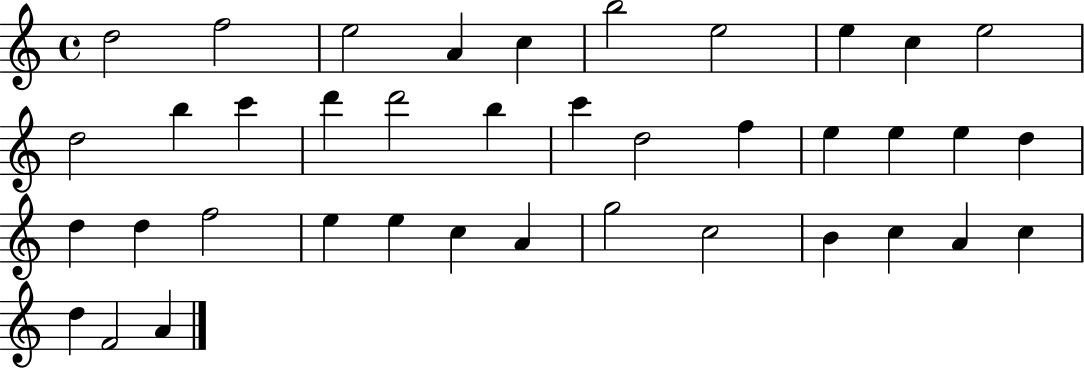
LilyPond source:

{
  \clef treble
  \time 4/4
  \defaultTimeSignature
  \key c \major
  d''2 f''2 | e''2 a'4 c''4 | b''2 e''2 | e''4 c''4 e''2 | \break d''2 b''4 c'''4 | d'''4 d'''2 b''4 | c'''4 d''2 f''4 | e''4 e''4 e''4 d''4 | \break d''4 d''4 f''2 | e''4 e''4 c''4 a'4 | g''2 c''2 | b'4 c''4 a'4 c''4 | \break d''4 f'2 a'4 | \bar "|."
}